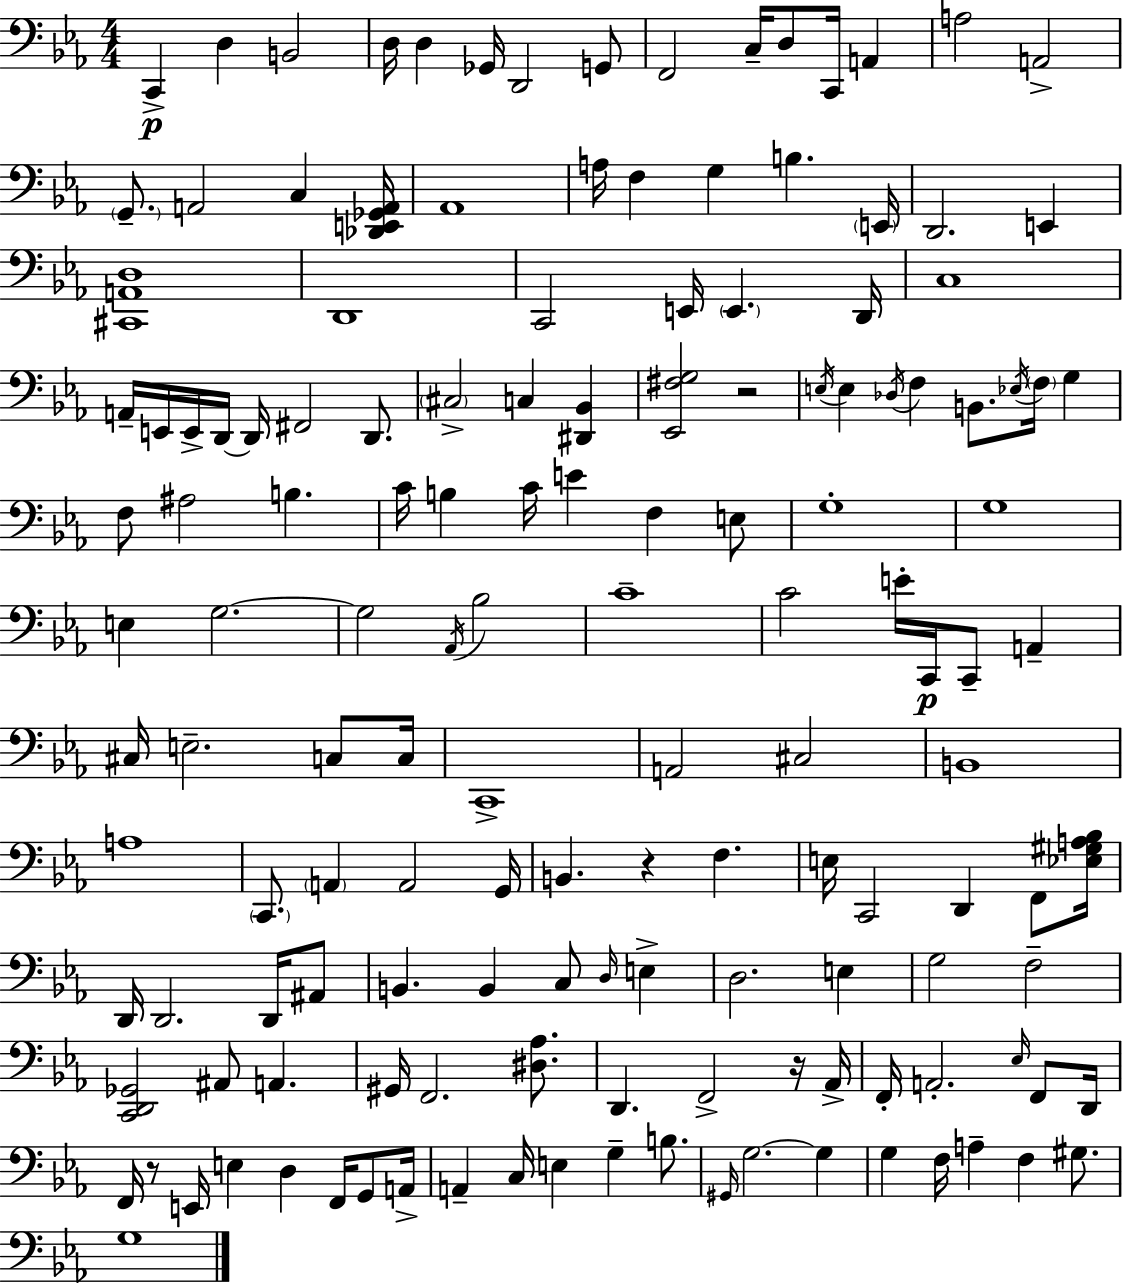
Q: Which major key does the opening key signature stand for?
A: Eb major